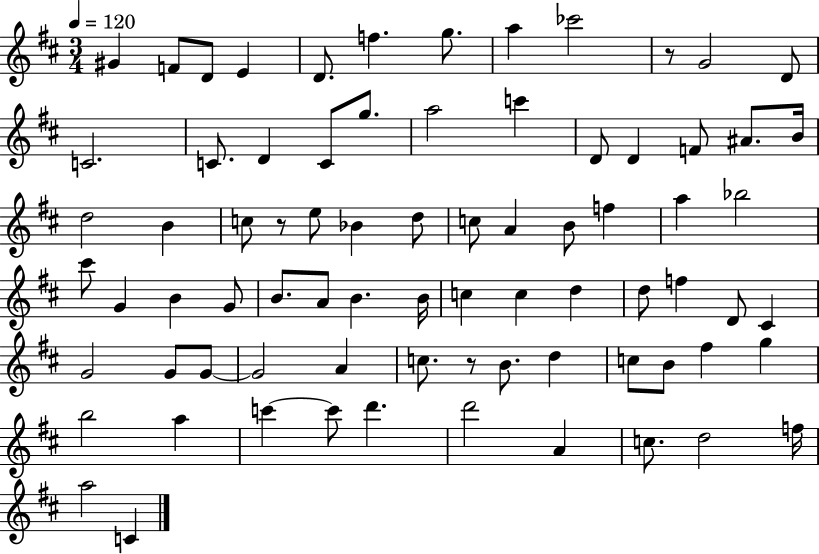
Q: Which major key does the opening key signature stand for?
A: D major